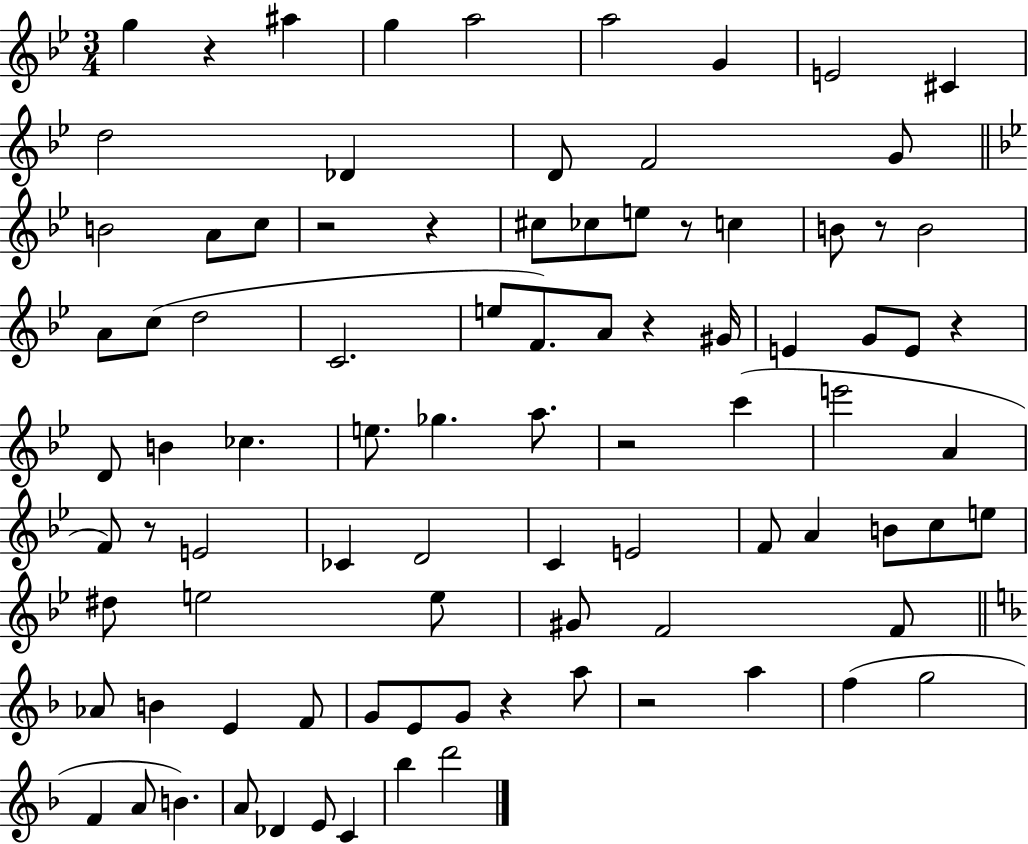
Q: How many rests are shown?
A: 11